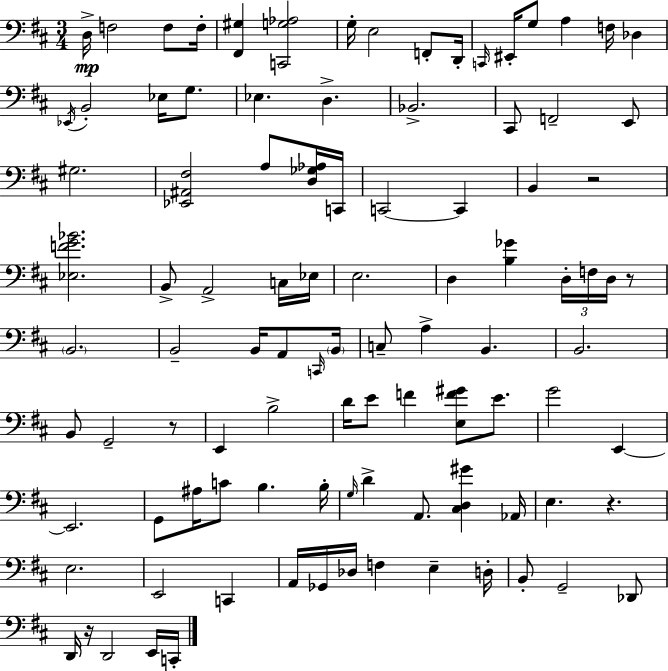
{
  \clef bass
  \numericTimeSignature
  \time 3/4
  \key d \major
  d16->\mp f2 f8 f16-. | <fis, gis>4 <c, g aes>2 | g16-. e2 f,8-. d,16-. | \grace { c,16 } eis,16-. g8 a4 f16 des4 | \break \acciaccatura { ees,16 } b,2-. ees16 g8. | ees4. d4.-> | bes,2.-> | cis,8 f,2-- e,8 | \break gis2. | <ees, ais, fis>2 a8 <d ges aes>16 c,16 | c,2~ c,4 | b,4 r2 | \break <ees f' g' bes'>2. | b,8-> a,2-> c16 ees16 | e2. | d4 <b ges'>4 \tuplet 3/2 { d16-. f16 d16 } r8 | \break \parenthesize b,2. | b,2-- b,16 a,8 \grace { c,16 } \parenthesize b,16 | c8-- a4-> b,4. | b,2. | \break b,8 g,2-- r8 | e,4 b2-> | d'16 e'8 f'4 <e f' gis'>8 e'8. | g'2 e,4~ | \break e,2. | g,8 ais16 c'8 b4. b16-. | \grace { g16 } d'4-> a,8. <cis d gis'>4 aes,16 | e4. r4. | \break e2. | e,2 c,4 | a,16 ges,16 des16 f4 e4-- d16-. | b,8-. g,2-- des,8 | \break d,16 r16 d,2 e,16 c,16-. | \bar "|."
}